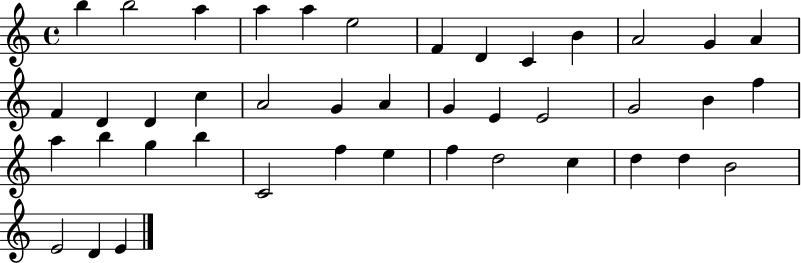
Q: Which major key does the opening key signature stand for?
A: C major